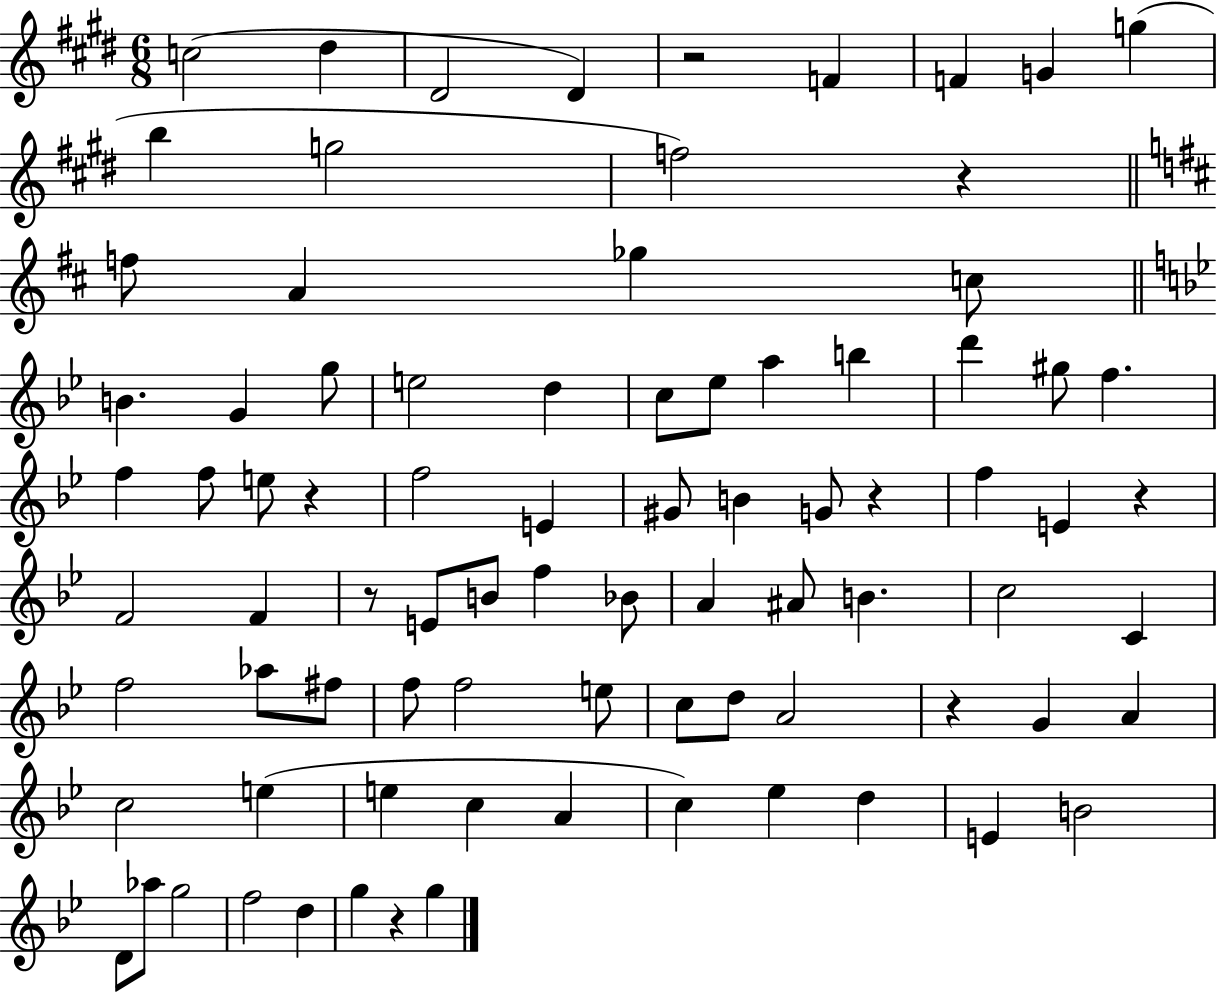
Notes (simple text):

C5/h D#5/q D#4/h D#4/q R/h F4/q F4/q G4/q G5/q B5/q G5/h F5/h R/q F5/e A4/q Gb5/q C5/e B4/q. G4/q G5/e E5/h D5/q C5/e Eb5/e A5/q B5/q D6/q G#5/e F5/q. F5/q F5/e E5/e R/q F5/h E4/q G#4/e B4/q G4/e R/q F5/q E4/q R/q F4/h F4/q R/e E4/e B4/e F5/q Bb4/e A4/q A#4/e B4/q. C5/h C4/q F5/h Ab5/e F#5/e F5/e F5/h E5/e C5/e D5/e A4/h R/q G4/q A4/q C5/h E5/q E5/q C5/q A4/q C5/q Eb5/q D5/q E4/q B4/h D4/e Ab5/e G5/h F5/h D5/q G5/q R/q G5/q